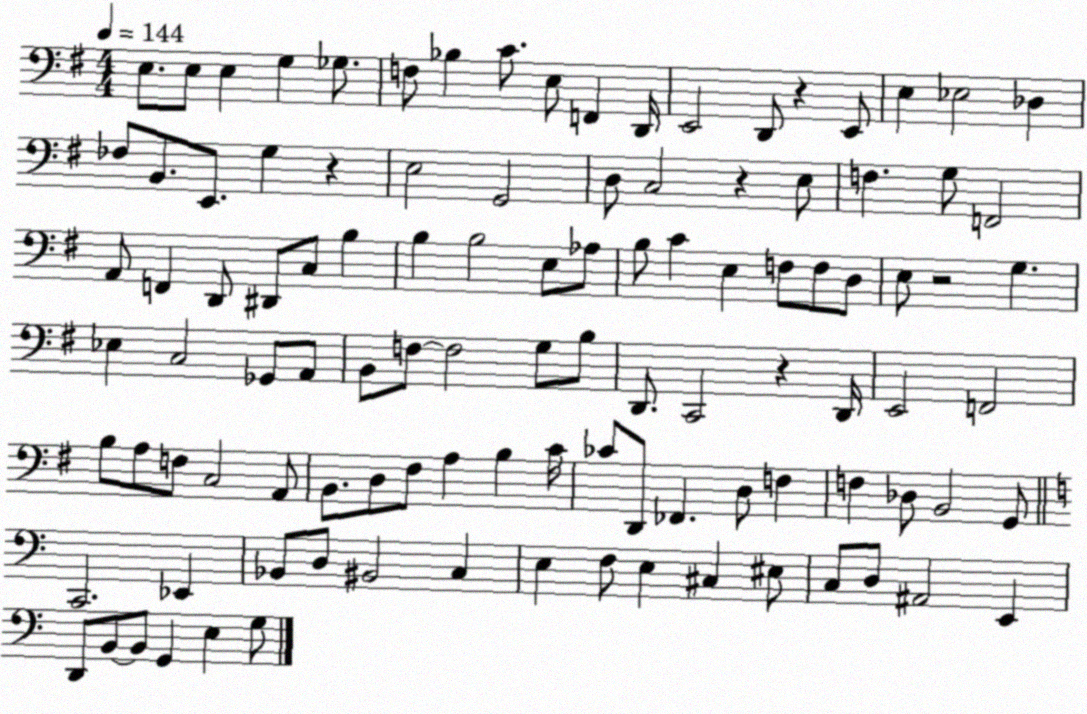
X:1
T:
M:4/4
L:1/8
Q:1/4=144
K:G clef=bass
E,3/2 E, E,2 G,2 _G,3/2 | =F, _B,2 C3/2 E, =F,,2 D,,/2 | E,,4 D,, z2 E,, | E,2 _E,4 _D,2 |
_F, B,,3/2 E,,3/2 G,2 z2 | E,4 G,,4 | D, C,4 z2 E, | =F,3 G, =F,,4 |
A,, =F,,2 D,, ^D,, C, B,2 | B,2 B,4 E, _A, | B, C2 E,2 =F, =F, D, | E, z4 G,3 |
_E,2 C,4 _G,, A,, | B,, =F,- =F,4 G, B, | D,,3/2 C,,4 z2 D,,/2 | E,,4 =F,,4 |
B, A, =F, C,4 A,, | B,,3/2 D, F, A,2 B,2 C/2 | _C D,, _F,,3 D, =F,2 | =F,2 _D, B,,4 G,, ||
K:Am clef=bass
C,,6 _E,,2 | _B,, D, ^B,,4 C,2 | E,2 F, E,2 ^C,2 ^E, | C, D, ^A,,4 E,,2 |
D,, B,,- B,, G,,2 E,2 G, |]